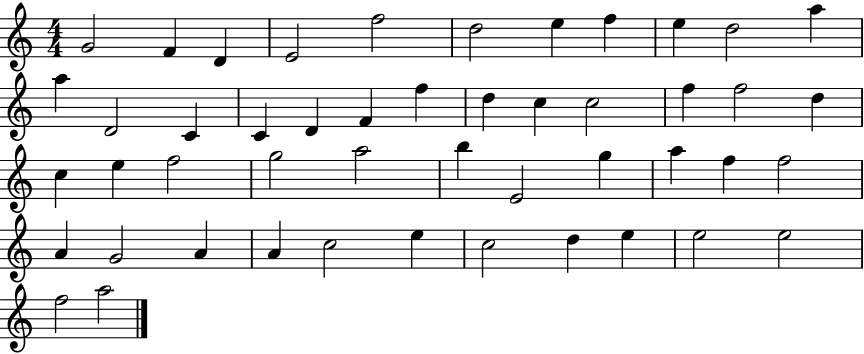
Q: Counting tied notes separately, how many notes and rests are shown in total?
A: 48